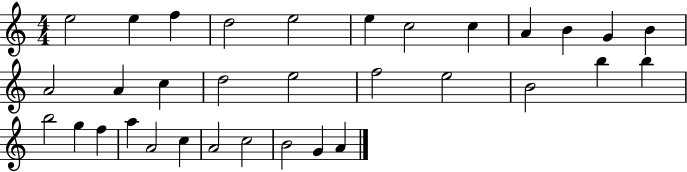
{
  \clef treble
  \numericTimeSignature
  \time 4/4
  \key c \major
  e''2 e''4 f''4 | d''2 e''2 | e''4 c''2 c''4 | a'4 b'4 g'4 b'4 | \break a'2 a'4 c''4 | d''2 e''2 | f''2 e''2 | b'2 b''4 b''4 | \break b''2 g''4 f''4 | a''4 a'2 c''4 | a'2 c''2 | b'2 g'4 a'4 | \break \bar "|."
}